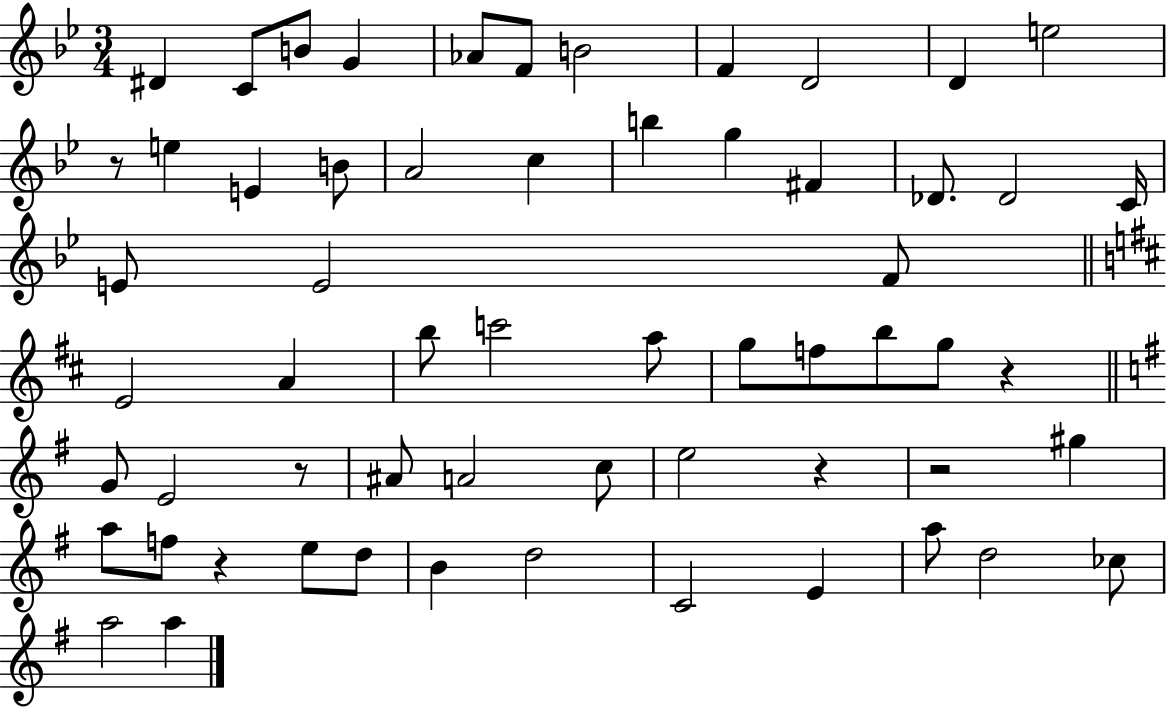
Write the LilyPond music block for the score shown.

{
  \clef treble
  \numericTimeSignature
  \time 3/4
  \key bes \major
  dis'4 c'8 b'8 g'4 | aes'8 f'8 b'2 | f'4 d'2 | d'4 e''2 | \break r8 e''4 e'4 b'8 | a'2 c''4 | b''4 g''4 fis'4 | des'8. des'2 c'16 | \break e'8 e'2 f'8 | \bar "||" \break \key b \minor e'2 a'4 | b''8 c'''2 a''8 | g''8 f''8 b''8 g''8 r4 | \bar "||" \break \key g \major g'8 e'2 r8 | ais'8 a'2 c''8 | e''2 r4 | r2 gis''4 | \break a''8 f''8 r4 e''8 d''8 | b'4 d''2 | c'2 e'4 | a''8 d''2 ces''8 | \break a''2 a''4 | \bar "|."
}